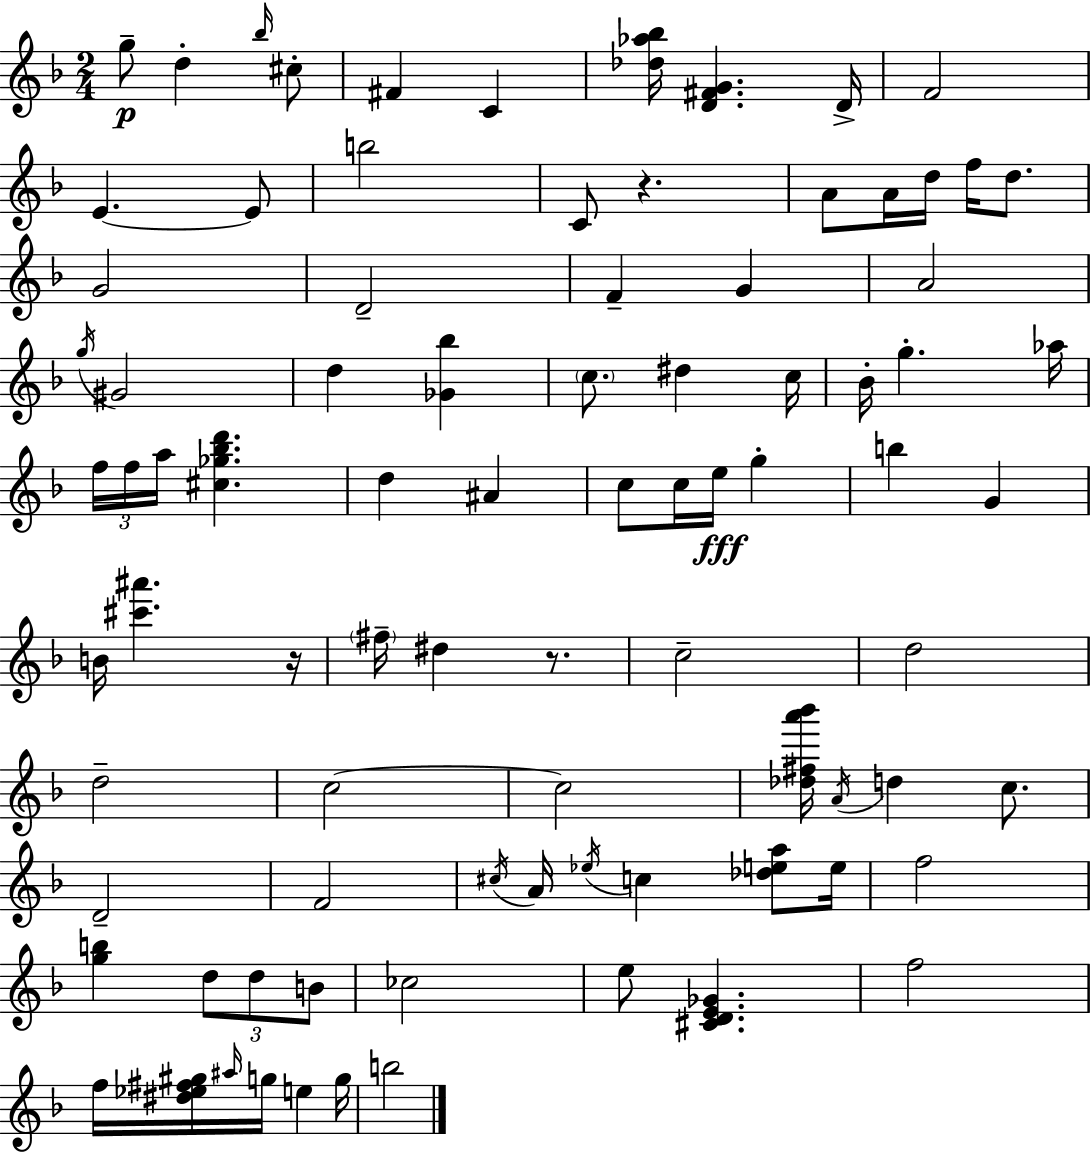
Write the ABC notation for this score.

X:1
T:
M:2/4
L:1/8
K:F
!p!!tenuto!g .d2 {b/2} .^c | ^F2 C2 | [_d_ab]/2 [=D^FG]3 !accent!=D/2 | F4 |
E3- E | =b4 | C z3 | A A/2 d/2 f/2 d3/2 |
G4 | !tenuto!D4 | !tenuto!F2 G2 | A4 |
{/g/2} ^G4 | d2 [_Gb]2 | c3/2 ^d2 c/2 | .B/2 .g3 _a/2 |
(3f/2 f/2 a/2 [^c_gbd']3 | d2 ^A2 | c c/2 !fff!e/2 .g2 | =b2 G2 |
=B/2 [^c'^a']3 z/2 | !tenuto!^f/2 ^d2 z3/2 | !tenuto!c4 | d4 |
!tenuto!d4 | c4- | c4 | [_d^fa'b']/2 {/A/2} =d2 c3/2 |
!tenuto!D4 | F4 | {/^c/2} A/2 {/_e/2} =c2 [_d=ea] =e/2 | f4 |
[g=b]2 (3d d =B | _c4 | e [^CDE_G]3 | f4 |
f/2 [^d_e^f^g]/2 {^a/2} =g/2 =e2 =g/2 | =b4 |]